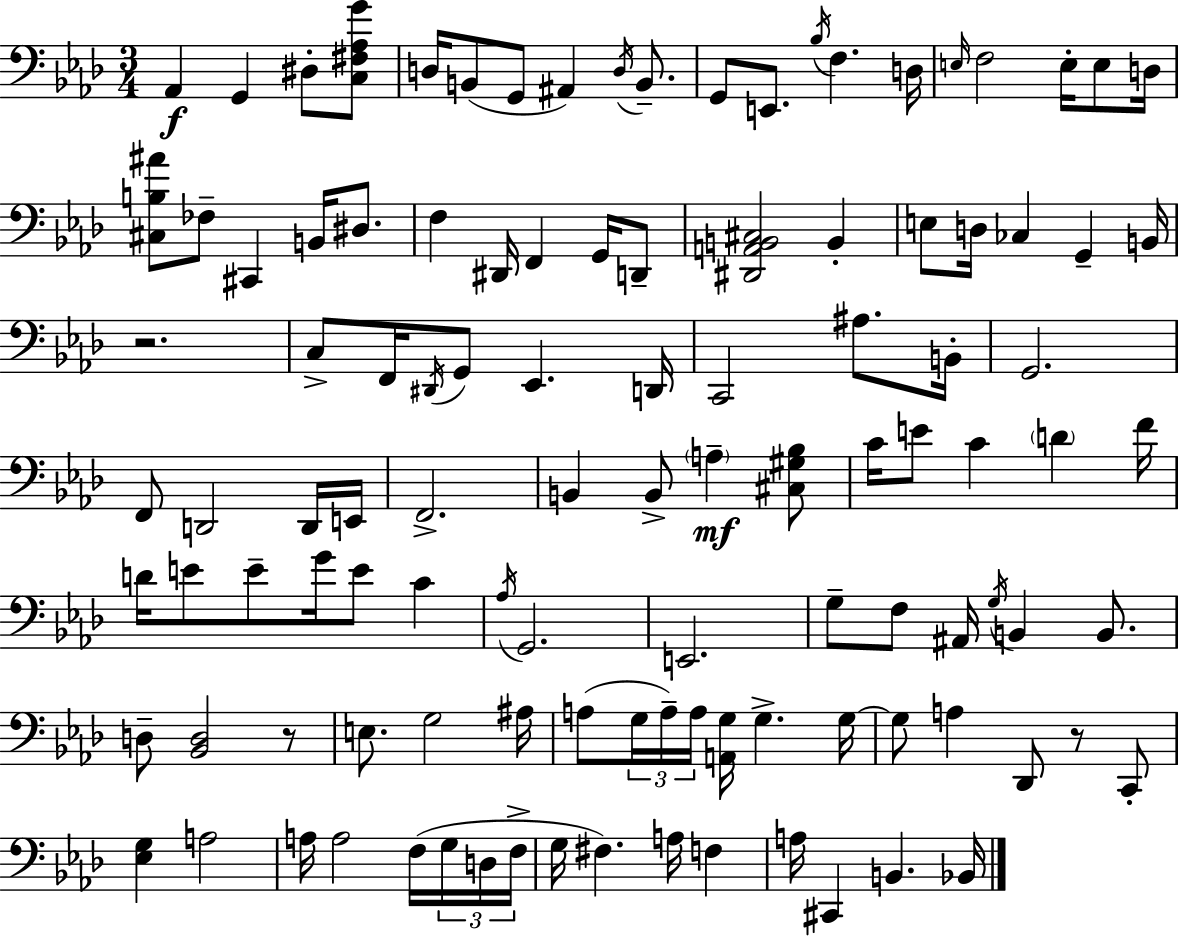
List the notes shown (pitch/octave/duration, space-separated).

Ab2/q G2/q D#3/e [C3,F#3,Ab3,G4]/e D3/s B2/e G2/e A#2/q {D3/s} B2/e. G2/e E2/e. {Bb3/s} F3/q. D3/s {E3/s} F3/h E3/s E3/e D3/s [C#3,B3,A#4]/e Fb3/e C#2/q B2/s D#3/e. F3/q D#2/s F2/q G2/s D2/e [D#2,A2,B2,C#3]/h B2/q E3/e D3/s Cb3/q G2/q B2/s R/h. C3/e F2/s {D#2/s} G2/e Eb2/q. D2/s C2/h A#3/e. B2/s G2/h. F2/e D2/h D2/s E2/s F2/h. B2/q B2/e A3/q [C#3,G#3,Bb3]/e C4/s E4/e C4/q D4/q F4/s D4/s E4/e E4/e G4/s E4/e C4/q {Ab3/s} G2/h. E2/h. G3/e F3/e A#2/s {G3/s} B2/q B2/e. D3/e [Bb2,D3]/h R/e E3/e. G3/h A#3/s A3/e 3(G3/s A3/s A3/s) [A2,G3]/s G3/q. G3/s G3/e A3/q Db2/e R/e C2/e [Eb3,G3]/q A3/h A3/s A3/h F3/s 3(G3/s D3/s F3/s) G3/s F#3/q. A3/s F3/q A3/s C#2/q B2/q. Bb2/s